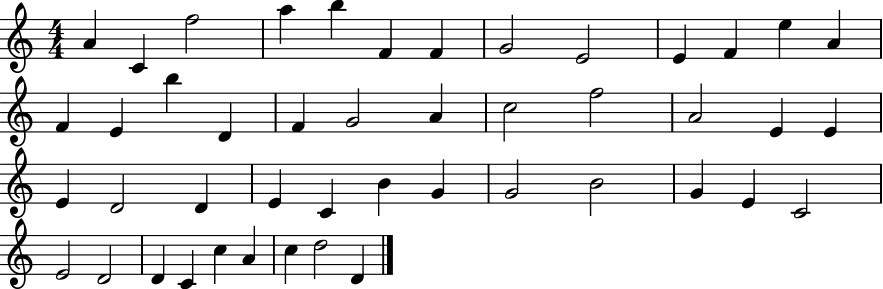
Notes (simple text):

A4/q C4/q F5/h A5/q B5/q F4/q F4/q G4/h E4/h E4/q F4/q E5/q A4/q F4/q E4/q B5/q D4/q F4/q G4/h A4/q C5/h F5/h A4/h E4/q E4/q E4/q D4/h D4/q E4/q C4/q B4/q G4/q G4/h B4/h G4/q E4/q C4/h E4/h D4/h D4/q C4/q C5/q A4/q C5/q D5/h D4/q